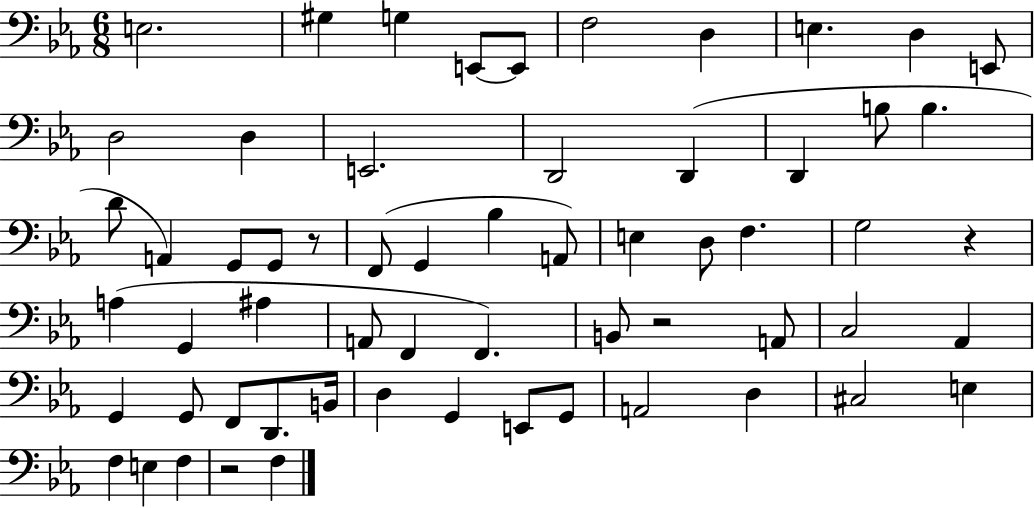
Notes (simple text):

E3/h. G#3/q G3/q E2/e E2/e F3/h D3/q E3/q. D3/q E2/e D3/h D3/q E2/h. D2/h D2/q D2/q B3/e B3/q. D4/e A2/q G2/e G2/e R/e F2/e G2/q Bb3/q A2/e E3/q D3/e F3/q. G3/h R/q A3/q G2/q A#3/q A2/e F2/q F2/q. B2/e R/h A2/e C3/h Ab2/q G2/q G2/e F2/e D2/e. B2/s D3/q G2/q E2/e G2/e A2/h D3/q C#3/h E3/q F3/q E3/q F3/q R/h F3/q